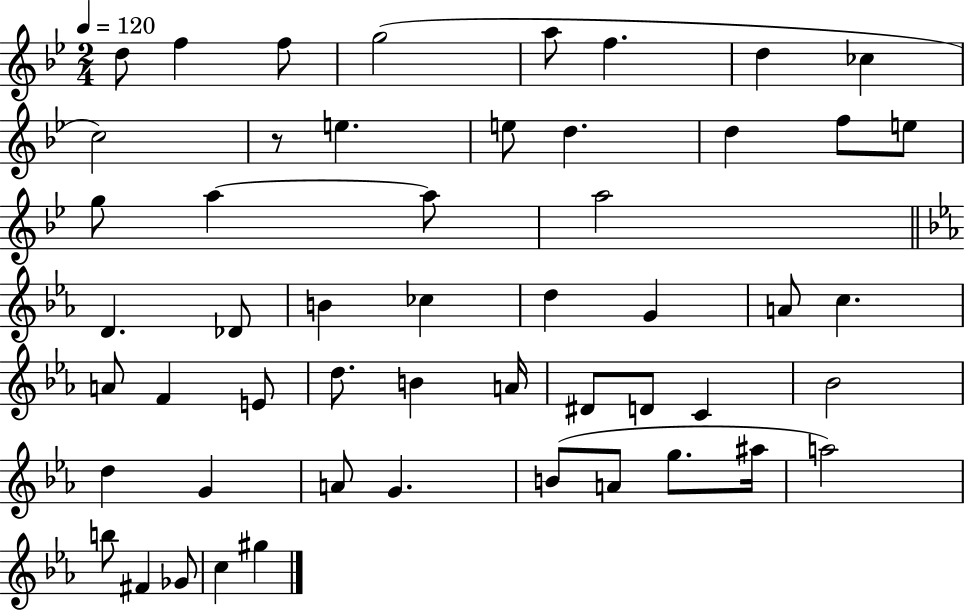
{
  \clef treble
  \numericTimeSignature
  \time 2/4
  \key bes \major
  \tempo 4 = 120
  d''8 f''4 f''8 | g''2( | a''8 f''4. | d''4 ces''4 | \break c''2) | r8 e''4. | e''8 d''4. | d''4 f''8 e''8 | \break g''8 a''4~ a''8 | a''2 | \bar "||" \break \key ees \major d'4. des'8 | b'4 ces''4 | d''4 g'4 | a'8 c''4. | \break a'8 f'4 e'8 | d''8. b'4 a'16 | dis'8 d'8 c'4 | bes'2 | \break d''4 g'4 | a'8 g'4. | b'8( a'8 g''8. ais''16 | a''2) | \break b''8 fis'4 ges'8 | c''4 gis''4 | \bar "|."
}